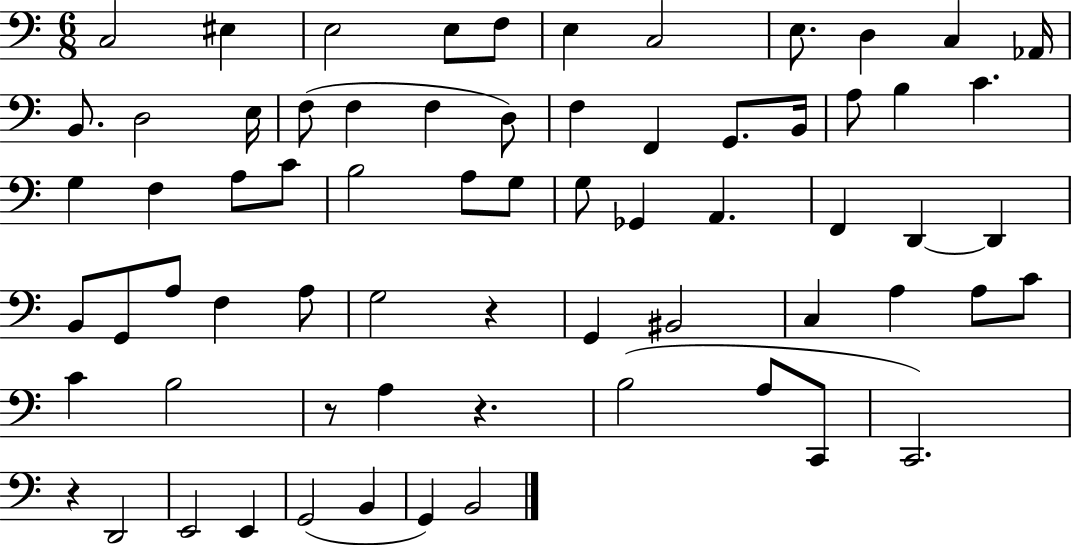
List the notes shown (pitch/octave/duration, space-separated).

C3/h E#3/q E3/h E3/e F3/e E3/q C3/h E3/e. D3/q C3/q Ab2/s B2/e. D3/h E3/s F3/e F3/q F3/q D3/e F3/q F2/q G2/e. B2/s A3/e B3/q C4/q. G3/q F3/q A3/e C4/e B3/h A3/e G3/e G3/e Gb2/q A2/q. F2/q D2/q D2/q B2/e G2/e A3/e F3/q A3/e G3/h R/q G2/q B#2/h C3/q A3/q A3/e C4/e C4/q B3/h R/e A3/q R/q. B3/h A3/e C2/e C2/h. R/q D2/h E2/h E2/q G2/h B2/q G2/q B2/h